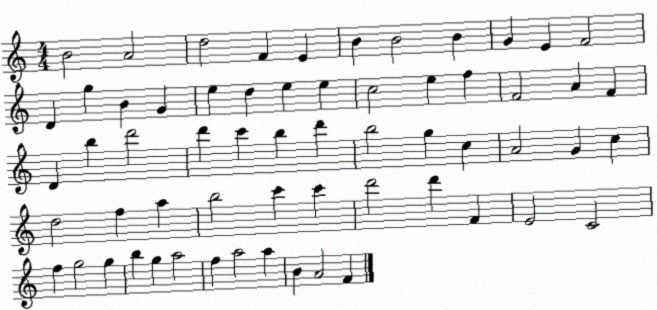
X:1
T:
M:4/4
L:1/8
K:C
B4 A4 | d4 F2 E2 | B2 B4 B2 | G2 E2 F4 |
D2 g2 B2 G2 | e2 d2 e2 e2 | c4 e2 f2 | F4 A2 F2 |
D2 b2 d'4 | d'2 c'2 b2 d'2 | b4 g2 c2 | A4 G2 c2 |
d4 f2 a2 | b4 c'2 c'2 | d'4 d'2 F2 | E4 C4 |
f2 g4 g2 | b2 g2 a4 | f2 a4 a2 | B2 A4 F2 |]